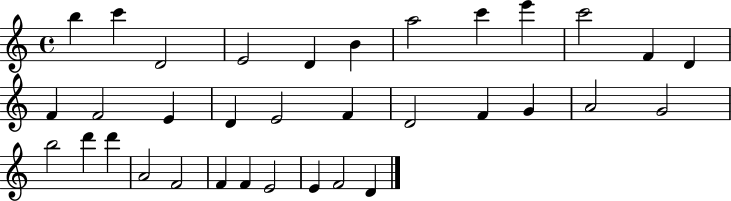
B5/q C6/q D4/h E4/h D4/q B4/q A5/h C6/q E6/q C6/h F4/q D4/q F4/q F4/h E4/q D4/q E4/h F4/q D4/h F4/q G4/q A4/h G4/h B5/h D6/q D6/q A4/h F4/h F4/q F4/q E4/h E4/q F4/h D4/q